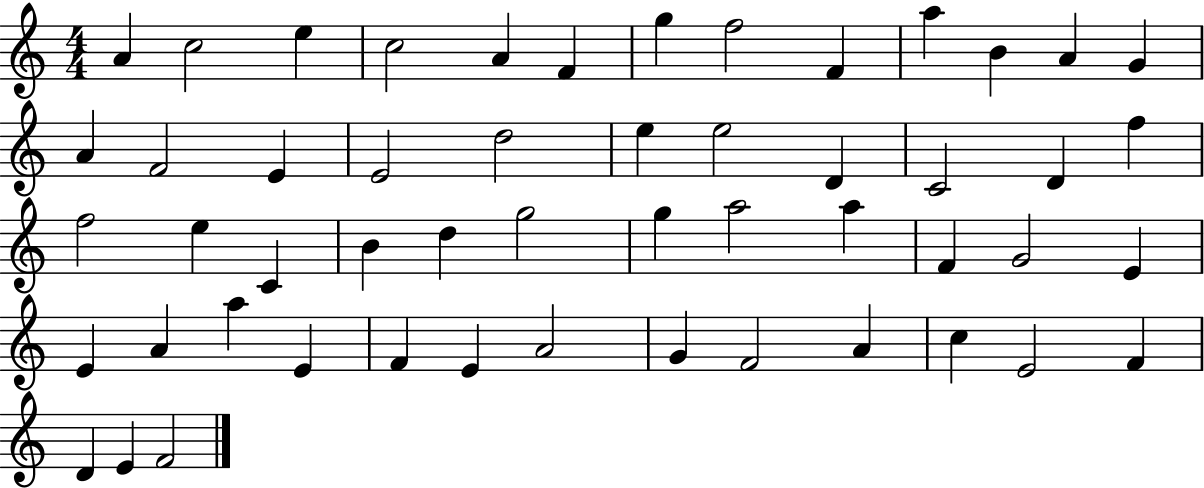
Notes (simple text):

A4/q C5/h E5/q C5/h A4/q F4/q G5/q F5/h F4/q A5/q B4/q A4/q G4/q A4/q F4/h E4/q E4/h D5/h E5/q E5/h D4/q C4/h D4/q F5/q F5/h E5/q C4/q B4/q D5/q G5/h G5/q A5/h A5/q F4/q G4/h E4/q E4/q A4/q A5/q E4/q F4/q E4/q A4/h G4/q F4/h A4/q C5/q E4/h F4/q D4/q E4/q F4/h